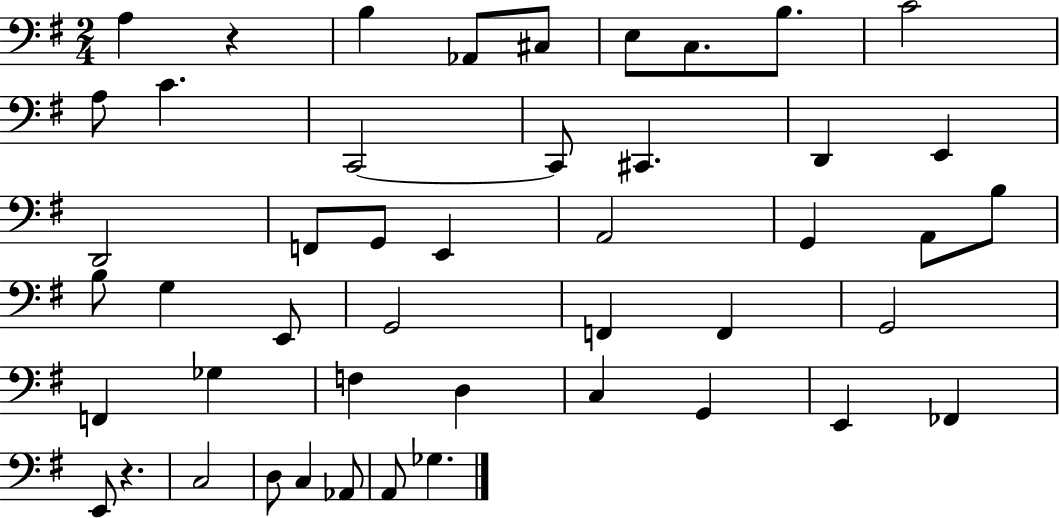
{
  \clef bass
  \numericTimeSignature
  \time 2/4
  \key g \major
  a4 r4 | b4 aes,8 cis8 | e8 c8. b8. | c'2 | \break a8 c'4. | c,2~ | c,8 cis,4. | d,4 e,4 | \break d,2 | f,8 g,8 e,4 | a,2 | g,4 a,8 b8 | \break b8 g4 e,8 | g,2 | f,4 f,4 | g,2 | \break f,4 ges4 | f4 d4 | c4 g,4 | e,4 fes,4 | \break e,8 r4. | c2 | d8 c4 aes,8 | a,8 ges4. | \break \bar "|."
}